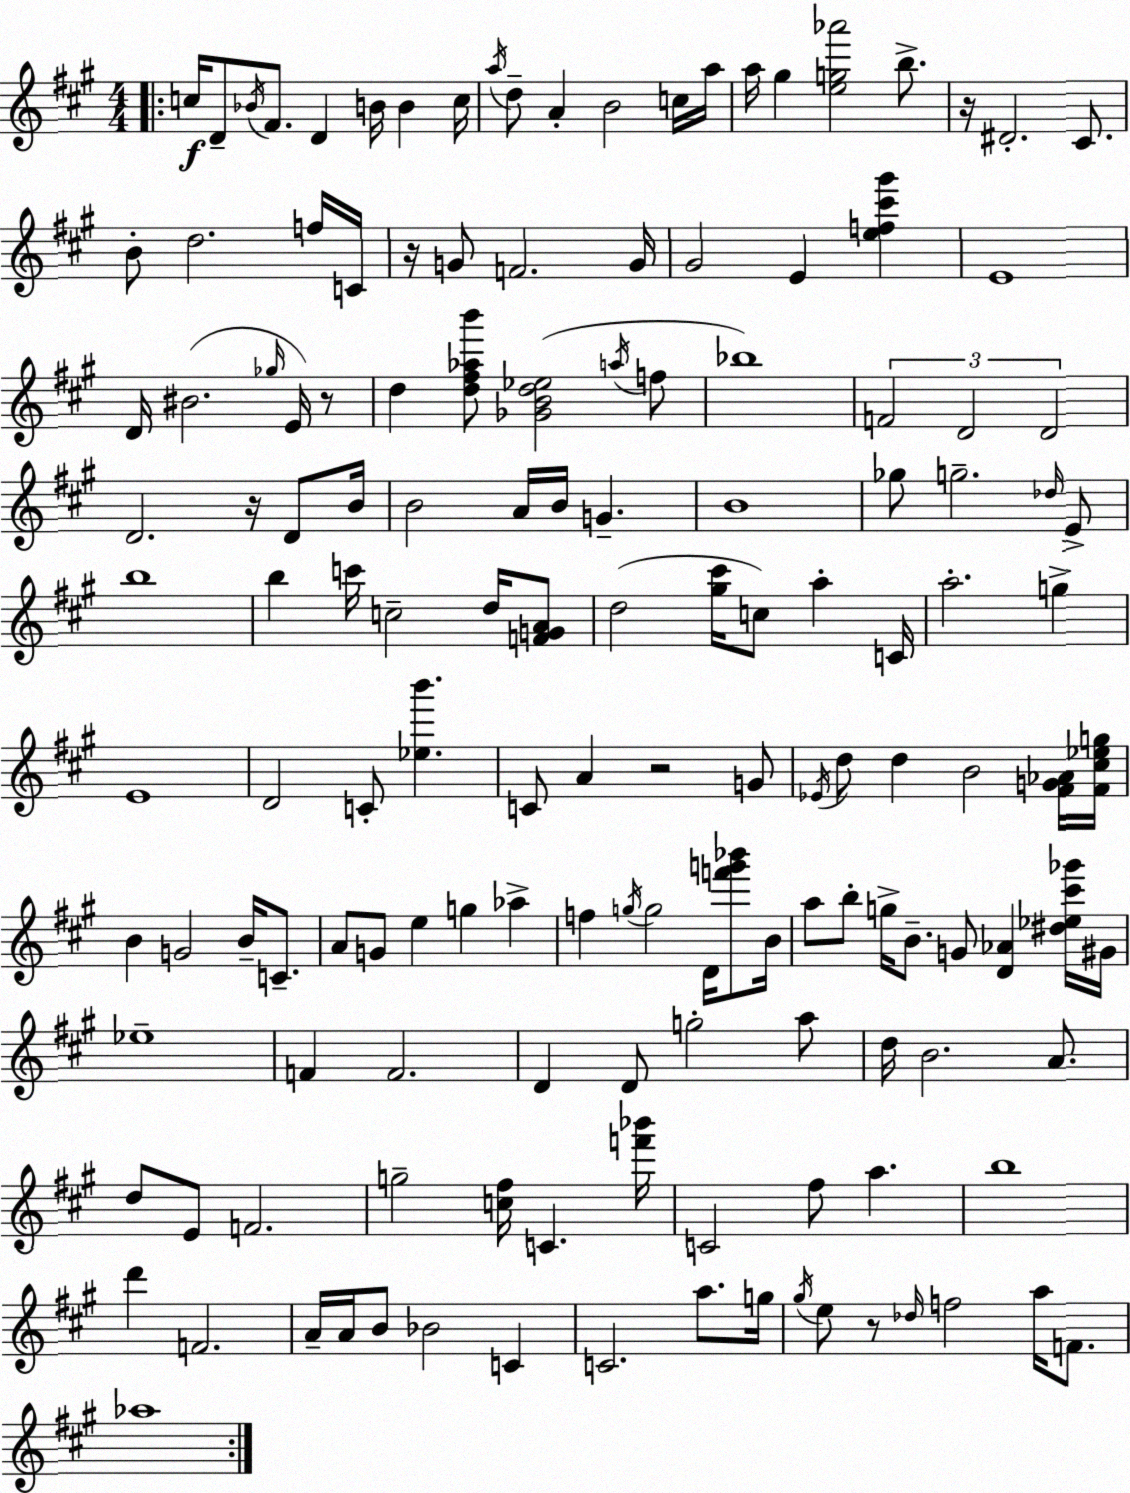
X:1
T:
M:4/4
L:1/8
K:A
|: !f!=c/2 !tenuto!D {/_B/2} F3/2 D2 =B/2 =B2 =c/2 | {/a/2} !tenuto!d .A2 B4 =c/2 a/2 | a/2 g2 [e=g_a']4 !accent!b3/2 | z/2 .^D6 C3/2 |
.B d6 =f/2 =C/2 | z/2 =G =F6 =G/2 | G4 E2 [e=fc'g']2 | E8 |
D/2 (^B6 {_g/2} E/2) z | d2 [df_ab'] ([_GBd_e]4 {/=a/2} =f | _b8) | (3=F4 D4 D4 |
D6 z/2 D B/2 | B4 A/2 B/2 !tenuto!=G3 | B8 | _g !tenuto!=g6 {_d/2} !accent!E |
b8 | b2 =c'/2 !tenuto!=c4 d/2 [=F=GA] | (d4 [gc']/2 =c) .a2 =C/2 | .a6 !accent!=g2 |
E8 | D4 .=C [_eb']3 | =C A2 z4 =G | {/_E/2} d d2 B4 [F=G_A]/2 [Fc_e=g]/2 |
B2 =G4 !tenuto!B/2 !tenuto!=C3/2 | A =G e2 =g2 !accent!_a2 | =f2 {/=g/2} =g4 D/2 [=f'=g'_b'] =B/2 | a .b !accent!=g/2 !tenuto!B3/2 =G [D_A]2 [^d_ec'_g']/2 ^G/2 |
!tenuto!_e8 | =F2 =F6 | D2 D .=g4 a | d/2 B6 A3/2 |
d E =F6 | !tenuto!=g4 [=cf]/2 =C3 [=f'_b']/2 | =C4 f a3 | b8 |
d'2 =F6 | !tenuto!A/2 A/2 B _B4 =C2 | =C6 a3/2 =g/2 | {/g/2} e z {_d/2} =f4 a/2 =F3/2 |
_a8 :|